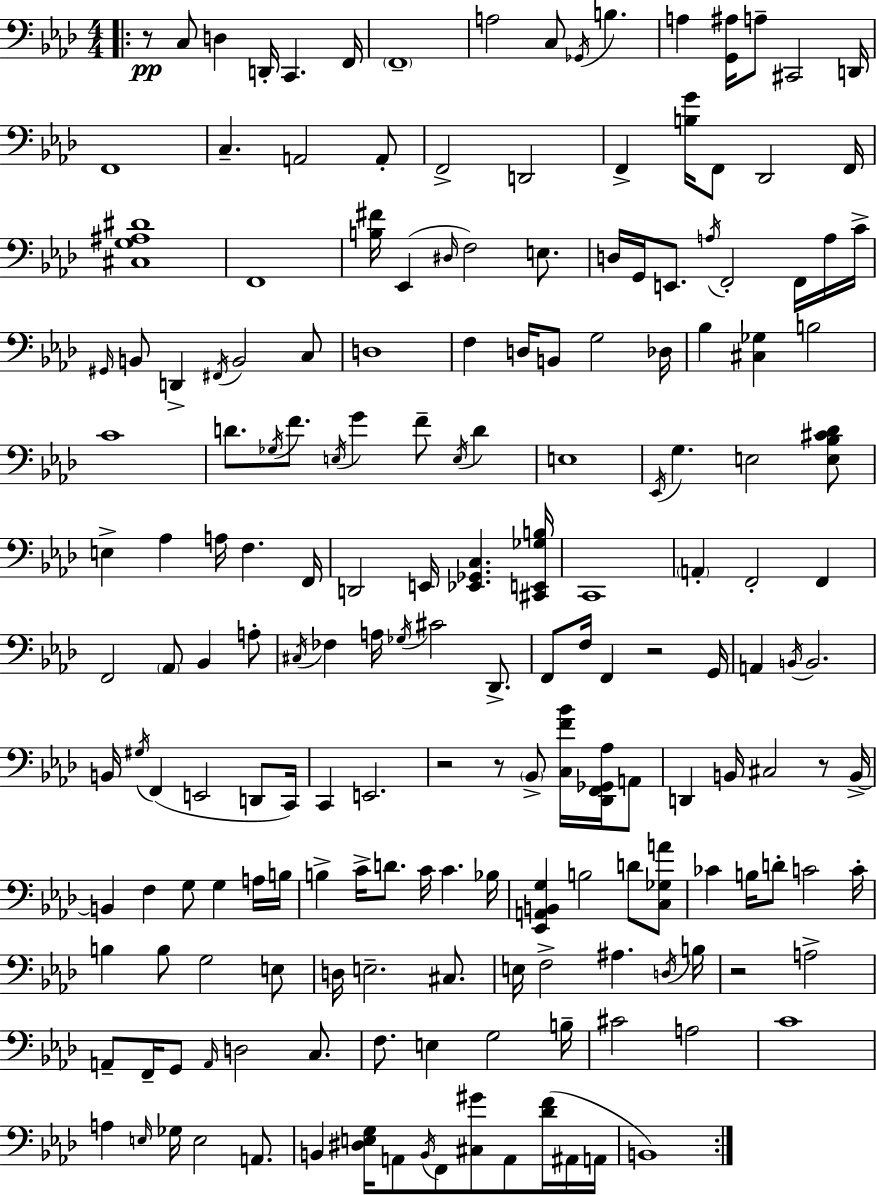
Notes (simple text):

R/e C3/e D3/q D2/s C2/q. F2/s F2/w A3/h C3/e {Gb2/s} B3/q. A3/q [G2,A#3]/s A3/e C#2/h D2/s F2/w C3/q. A2/h A2/e F2/h D2/h F2/q [B3,G4]/s F2/e Db2/h F2/s [C#3,G3,A#3,D#4]/w F2/w [B3,F#4]/s Eb2/q {D#3/s} F3/h E3/e. D3/s G2/s E2/e. {A3/s} F2/h F2/s A3/s C4/s {G#2/s} B2/e D2/q {F#2/s} B2/h C3/e D3/w F3/q D3/s B2/e G3/h Db3/s Bb3/q [C#3,Gb3]/q B3/h C4/w D4/e. {Gb3/s} F4/e. {E3/s} G4/q F4/e {E3/s} D4/q E3/w {Eb2/s} G3/q. E3/h [E3,Bb3,C#4,Db4]/e E3/q Ab3/q A3/s F3/q. F2/s D2/h E2/s [Eb2,Gb2,C3]/q. [C#2,E2,Gb3,B3]/s C2/w A2/q F2/h F2/q F2/h Ab2/e Bb2/q A3/e {C#3/s} Fb3/q A3/s {Gb3/s} C#4/h Db2/e. F2/e F3/s F2/q R/h G2/s A2/q {B2/s} B2/h. B2/s {G#3/s} F2/q E2/h D2/e C2/s C2/q E2/h. R/h R/e Bb2/e [C3,F4,Bb4]/s [Db2,F2,Gb2,Ab3]/s A2/e D2/q B2/s C#3/h R/e B2/s B2/q F3/q G3/e G3/q A3/s B3/s B3/q C4/s D4/e. C4/s C4/q. Bb3/s [Eb2,A2,B2,G3]/q B3/h D4/e [C3,Gb3,A4]/e Cb4/q B3/s D4/e C4/h C4/s B3/q B3/e G3/h E3/e D3/s E3/h. C#3/e. E3/s F3/h A#3/q. {D3/s} B3/s R/h A3/h A2/e F2/s G2/e {A2/s} D3/h C3/e. F3/e. E3/q G3/h B3/s C#4/h A3/h C4/w A3/q {E3/s} Gb3/s E3/h A2/e. B2/q [D#3,E3,G3]/s A2/e {B2/s} F2/e [C#3,G#4]/e A2/e [Db4,F4]/s A#2/s A2/s B2/w